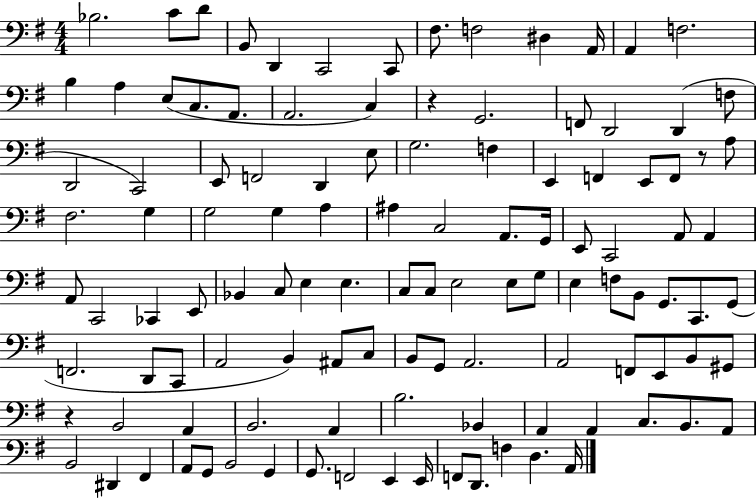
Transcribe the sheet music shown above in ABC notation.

X:1
T:
M:4/4
L:1/8
K:G clef=bass
_B,6 C D | B,, D,,2 C,,4 C,, | F,3/2 =F,4 ^D,2 A,,/2 | A,,2 =F,6 |
B,2 A,2 (E, C,3/2 A,,3/2 | A,,6 C,2) | z2 G,,6 | =F,, D,,4 (D,,2 =F, |
D,,4 C,,4) | E,, =F,,4 D,,2 E, | G,6 =F,2 | E,,2 =F,,2 E,, =F,, z A, |
F,6 G,2 | G,4 G,2 A,2 | ^A,2 C,4 =A,,3/2 G,,/2 | E,, C,,4 A,, A,,2 |
A,, C,,4 _C,,2 E,, | _B,,2 C, E,2 E,3 | C, C, E,4 E, G, | E,2 =F, B,, G,,3/2 C,,3/2 (G,, |
=F,,6 D,, C,, | A,,4 B,,2) ^A,, C, | B,, G,, A,,6 | A,,4 =F,, E,, B,, ^G,, |
z2 B,,4 A,,2 | B,,6 A,,2 | B,6 _B,,2 | A,,2 A,,2 C,3/2 B,,3/2 A,, |
B,,4 ^D,,2 F,,2 | A,, G,, B,,4 G,,2 | G,,3/2 =F,,4 E,,2 E,,/2 | =F,, D,,3/2 =F,2 D,3 A,,/2 |]